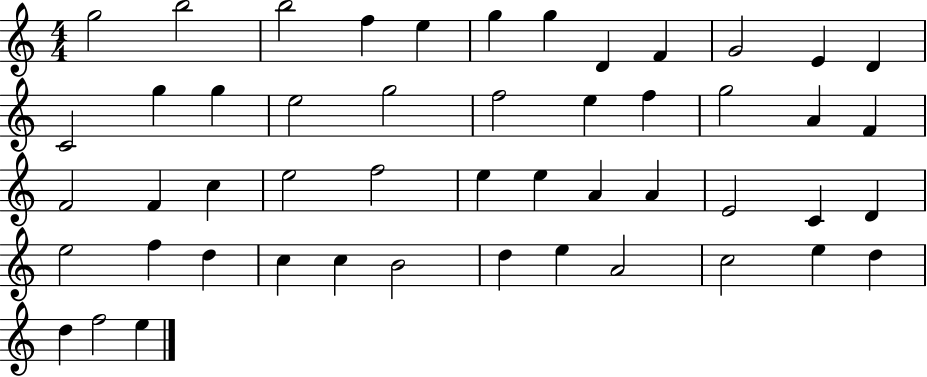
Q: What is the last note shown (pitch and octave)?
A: E5